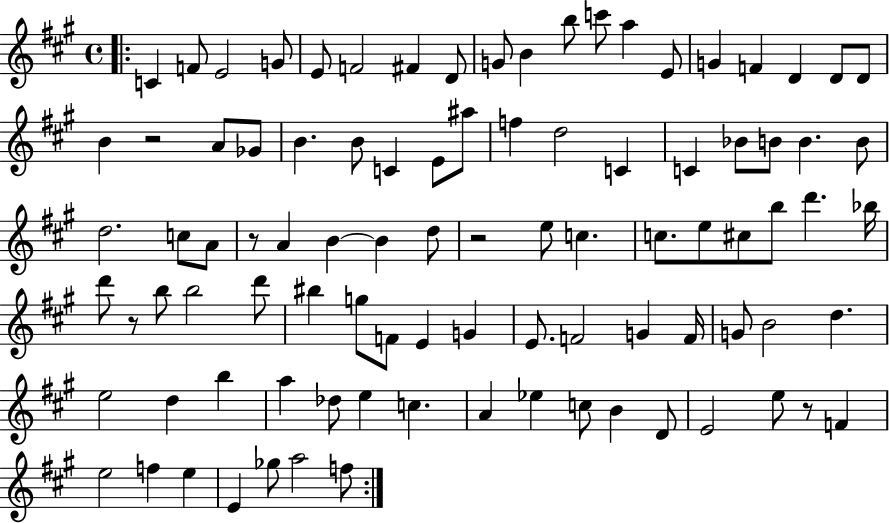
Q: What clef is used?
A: treble